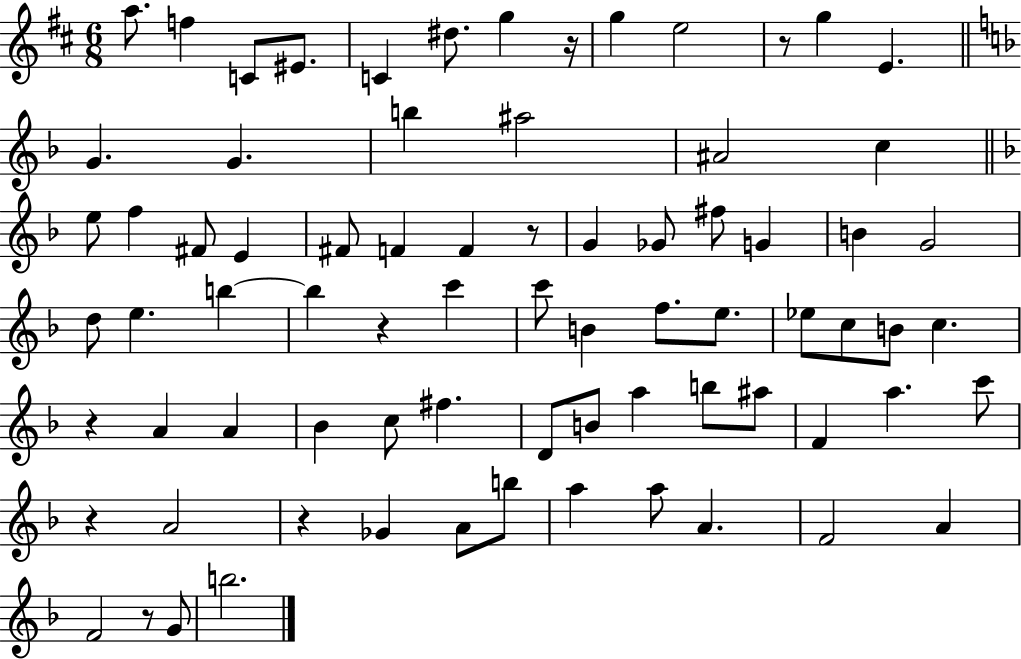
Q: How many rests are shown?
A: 8